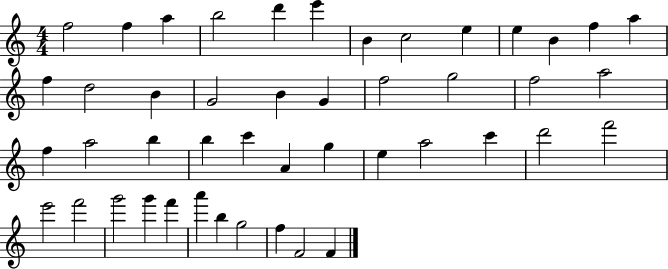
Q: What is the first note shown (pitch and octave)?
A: F5